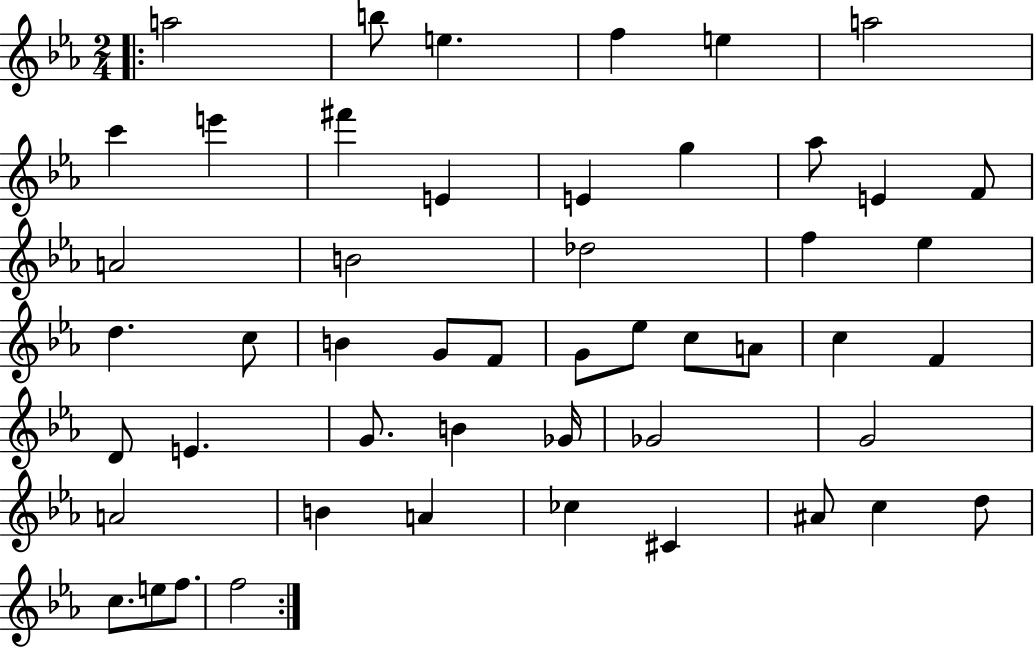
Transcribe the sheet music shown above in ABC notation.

X:1
T:
M:2/4
L:1/8
K:Eb
|: =a4 | =b =e3 | f2 =e2 | =a4 |
c'2 =e'2 | ^f'2 =E2 | =E2 g2 | a =E2 F |
=A4 | =B4 | _d4 | f2 e2 |
d3 c | =B2 G F | G e c =A | c2 F2 |
D =E3 | G3/2 =B2 _G/2 | _G4 | G4 |
=A4 | =B2 =A2 | _c2 ^C2 | ^A c2 d |
c3/2 =e f3/2 | f4 :|